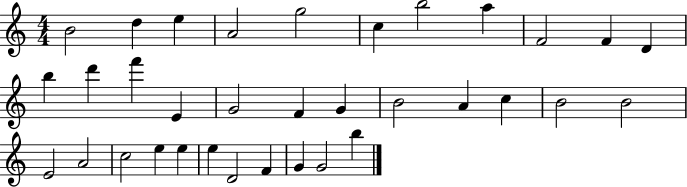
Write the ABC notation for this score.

X:1
T:
M:4/4
L:1/8
K:C
B4 d2 e2 | A4 g4 | c2 b4 a2 | F4 F2 D2 |
b2 d'2 f'2 E2 | G4 F2 G2 | B4 A2 c2 | B4 B4 |
E4 A4 | c4 e2 e2 | e2 D4 F2 | G2 G4 b2 |]